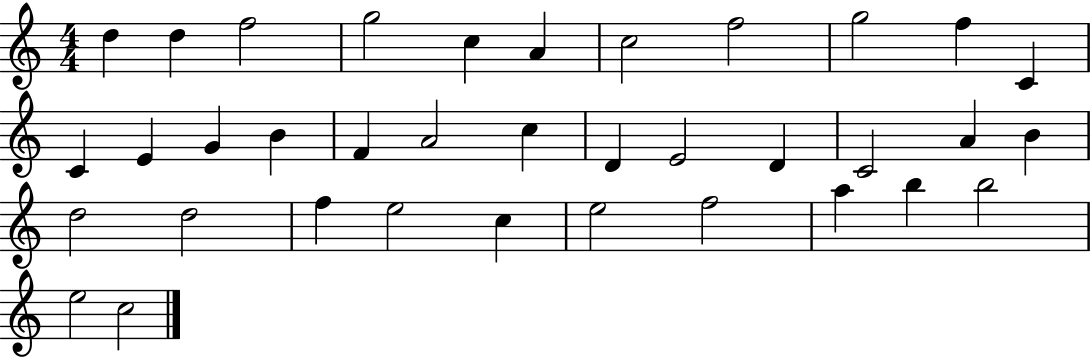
{
  \clef treble
  \numericTimeSignature
  \time 4/4
  \key c \major
  d''4 d''4 f''2 | g''2 c''4 a'4 | c''2 f''2 | g''2 f''4 c'4 | \break c'4 e'4 g'4 b'4 | f'4 a'2 c''4 | d'4 e'2 d'4 | c'2 a'4 b'4 | \break d''2 d''2 | f''4 e''2 c''4 | e''2 f''2 | a''4 b''4 b''2 | \break e''2 c''2 | \bar "|."
}